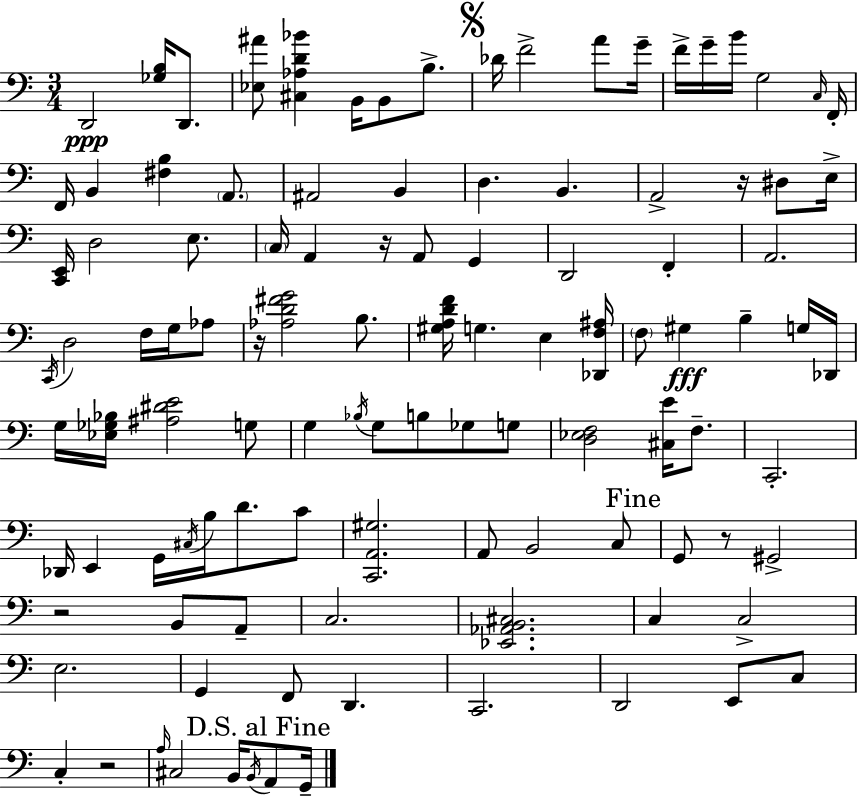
{
  \clef bass
  \numericTimeSignature
  \time 3/4
  \key c \major
  d,2\ppp <ges b>16 d,8. | <ees ais'>8 <cis aes d' bes'>4 b,16 b,8 b8.-> | \mark \markup { \musicglyph "scripts.segno" } des'16 f'2-> a'8 g'16-- | f'16-> g'16-- b'16 g2 \grace { c16 } f,16-. | \break f,16 b,4 <fis b>4 \parenthesize a,8. | ais,2 b,4 | d4. b,4. | a,2-> r16 dis8 e16-> | \break <c, e,>16 d2 e8. | \parenthesize c16 a,4 r16 a,8 g,4 | d,2 f,4-. | a,2. | \break \acciaccatura { c,16 } d2 f16 g16 aes8 | r16 <aes d' fis' g'>2 b8. | <gis a d' f'>16 g4. e4 <des, f ais>16 | \parenthesize f8 gis4\fff b4-- g16 des,16 | \break g16 <ees ges bes>16 <ais dis' e'>2 g8 | g4 \acciaccatura { bes16 } g8 b8 ges8 g8 | <d ees f>2 <cis e'>16 f8.-- | c,2.-. | \break des,16 e,4 g,16 \acciaccatura { cis16 } b16 d'8. c'8 | <c, a, gis>2. | a,8 b,2 c8 | \once \override Score.RehearsalMark.break-visibility = #begin-of-line-invisible \once \override Score.RehearsalMark.self-alignment-X = #RIGHT \mark "Fine" g,8 r8 gis,2-> | \break r2 b,8 a,8-- | c2. | <ees, aes, b, cis>2. | c4 c2-> | \break e2. | g,4 f,8 d,4. | c,2. | d,2 e,8 c8 | \break c4-. r2 | \grace { a16 } cis2 b,16 \acciaccatura { b,16 } a,8 g,16-- | \once \override Score.RehearsalMark.break-visibility = #begin-of-line-invisible \once \override Score.RehearsalMark.self-alignment-X = #RIGHT \mark "D.S. al Fine" \bar "|."
}